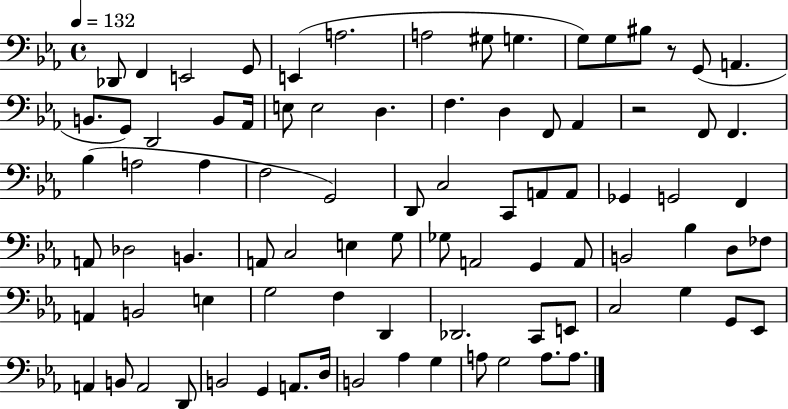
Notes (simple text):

Db2/e F2/q E2/h G2/e E2/q A3/h. A3/h G#3/e G3/q. G3/e G3/e B#3/e R/e G2/e A2/q. B2/e. G2/e D2/h B2/e Ab2/s E3/e E3/h D3/q. F3/q. D3/q F2/e Ab2/q R/h F2/e F2/q. Bb3/q A3/h A3/q F3/h G2/h D2/e C3/h C2/e A2/e A2/e Gb2/q G2/h F2/q A2/e Db3/h B2/q. A2/e C3/h E3/q G3/e Gb3/e A2/h G2/q A2/e B2/h Bb3/q D3/e Fb3/e A2/q B2/h E3/q G3/h F3/q D2/q Db2/h. C2/e E2/e C3/h G3/q G2/e Eb2/e A2/q B2/e A2/h D2/e B2/h G2/q A2/e. D3/s B2/h Ab3/q G3/q A3/e G3/h A3/e. A3/e.